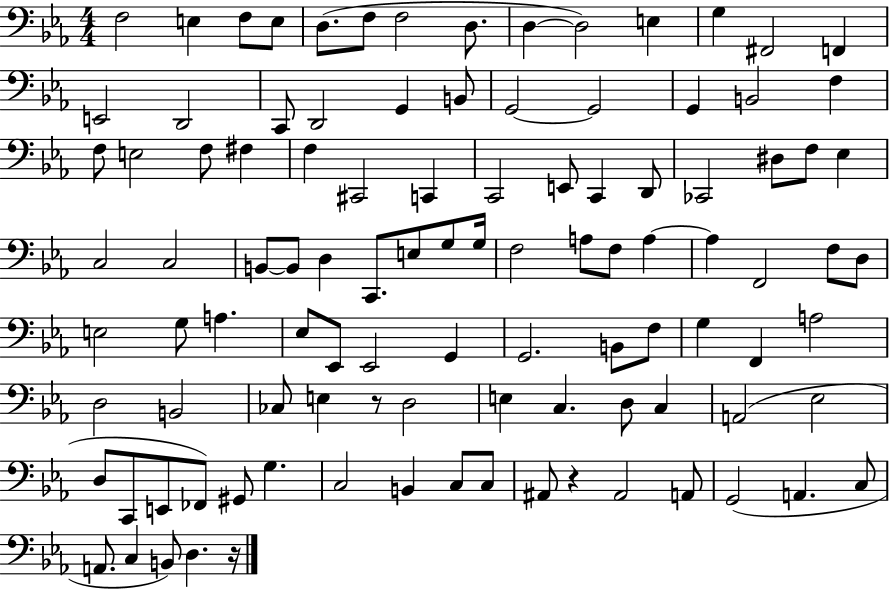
X:1
T:
M:4/4
L:1/8
K:Eb clef=bass
F,4 =E,2 F, =E, | (D,3/2 F, F,4 D,3/2 | D,2- D,4) =E,2 | G,2 ^F,,4 =F,,2 |
=E,,4 D,,4 | C,, D,,4 G,,2 =B,, | G,,4- G,,4 | G,,2 =B,,4 F,2 |
F, =E,4 F, ^F,2 | F,2 ^C,,4 =C,,2 | C,,4 =E,, C,,2 D,, | _C,,4 ^D, F, E,2 |
C,4 C,4 | =B,,- =B,, D,2 C,,3/2 =E, G, G,/2 | F,4 =A, F, =A,2- | =A,2 F,,4 F, D, |
=E,4 G, =A,3 | E, E,, E,,4 G,,2 | G,,6 =B,, F, | G,2 F,,2 =A,4 |
D,4 =B,,4 | _C, =E,2 z D,4 | =E,2 C,3 D, C,2 | (=A,,4 E,4 |
D, C,, =E,, _F,,) ^G,, =G,3 | C,4 =B,,2 C, C, | ^A,, z2 ^A,,4 =A,, | (G,,4 =A,,3 C, |
=A,,3/2 C,2 =B,,) D,3 z/2 |]